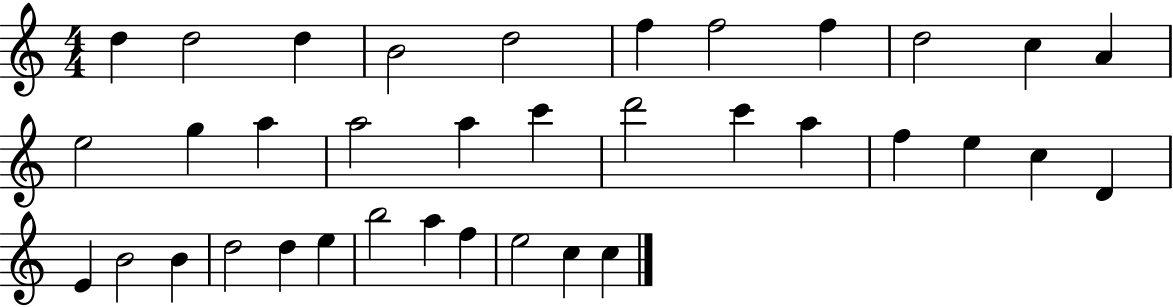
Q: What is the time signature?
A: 4/4